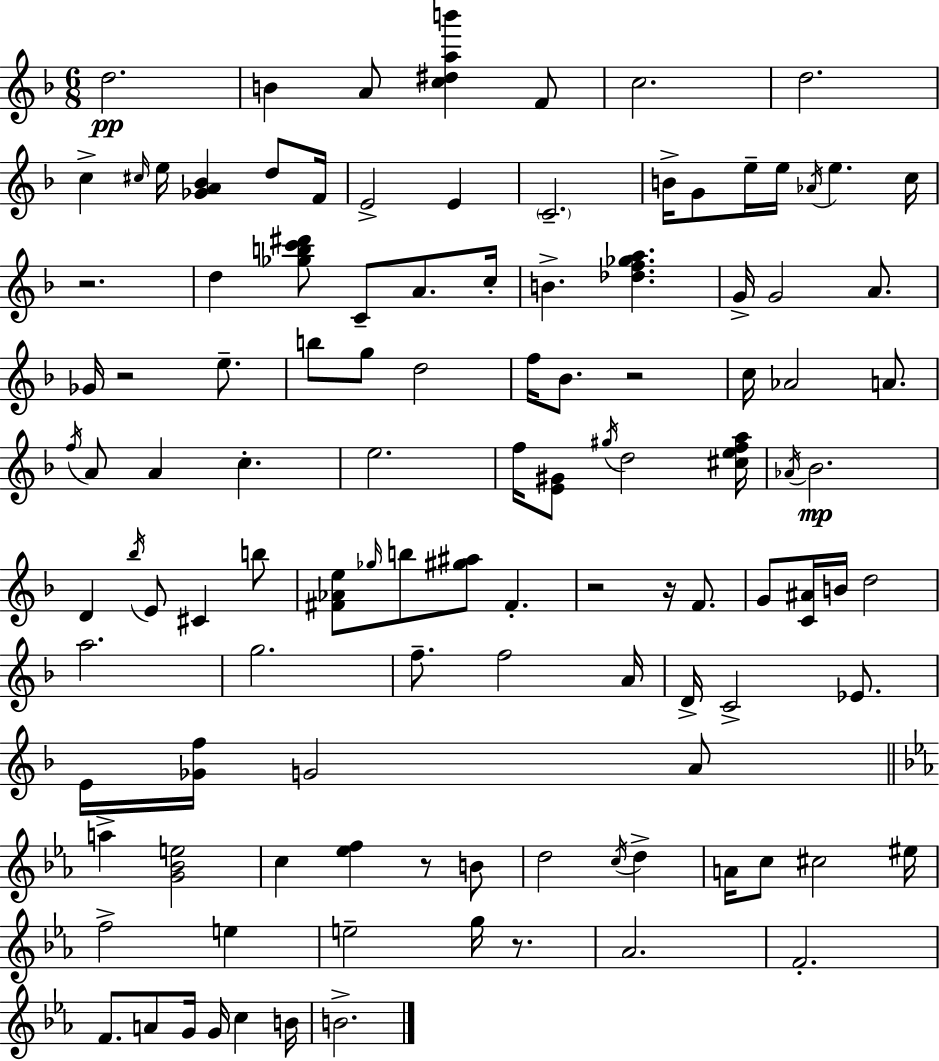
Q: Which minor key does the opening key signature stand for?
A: D minor